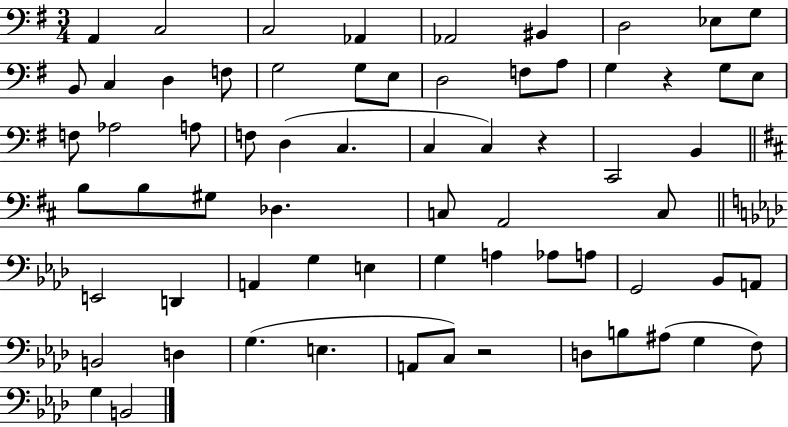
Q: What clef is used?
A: bass